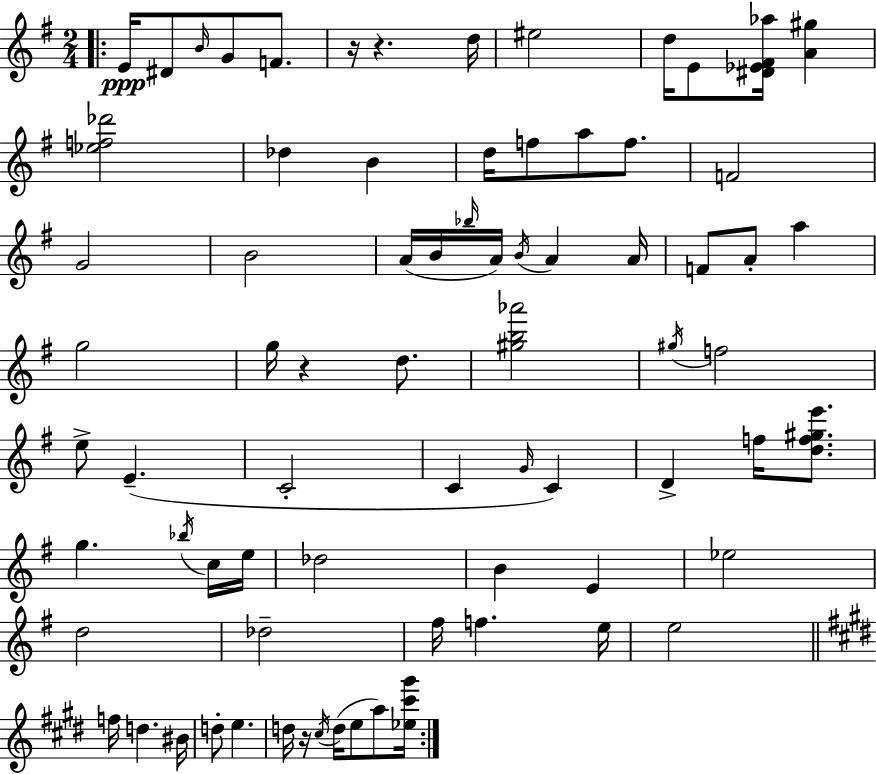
{
  \clef treble
  \numericTimeSignature
  \time 2/4
  \key g \major
  \repeat volta 2 { \bar ".|:" e'16\ppp dis'8 \grace { b'16 } g'8 f'8. | r16 r4. d''16 | eis''2 | d''16 e'8 <dis' ees' fis' aes''>16 <a' gis''>4 | \break <ees'' f'' des'''>2 | des''4 b'4 | d''16 f''8 a''8 f''8. | f'2 | \break g'2 | b'2 | a'16( b'16 \grace { bes''16 }) a'16 \acciaccatura { b'16 } a'4 a'16 | f'8 a'8-. a''4 | \break g''2 | g''16 r4 d''8. | <gis'' b'' aes'''>2 | \acciaccatura { gis''16 } f''2 | \break e''8-> e'4.--( | c'2-. | c'4 \grace { g'16 } c'4) | d'4-> f''16 <d'' f'' gis'' e'''>8. | \break g''4. \acciaccatura { bes''16 } c''16 e''16 | des''2 | b'4 e'4 | ees''2 | \break d''2 | des''2-- | fis''16 f''4. e''16 | e''2 | \break \bar "||" \break \key e \major f''16 d''4. bis'16 | d''8-. e''4. | d''16 r16 \acciaccatura { cis''16 }( d''16 e''8 a''8) <ees'' cis''' gis'''>16 | }
}